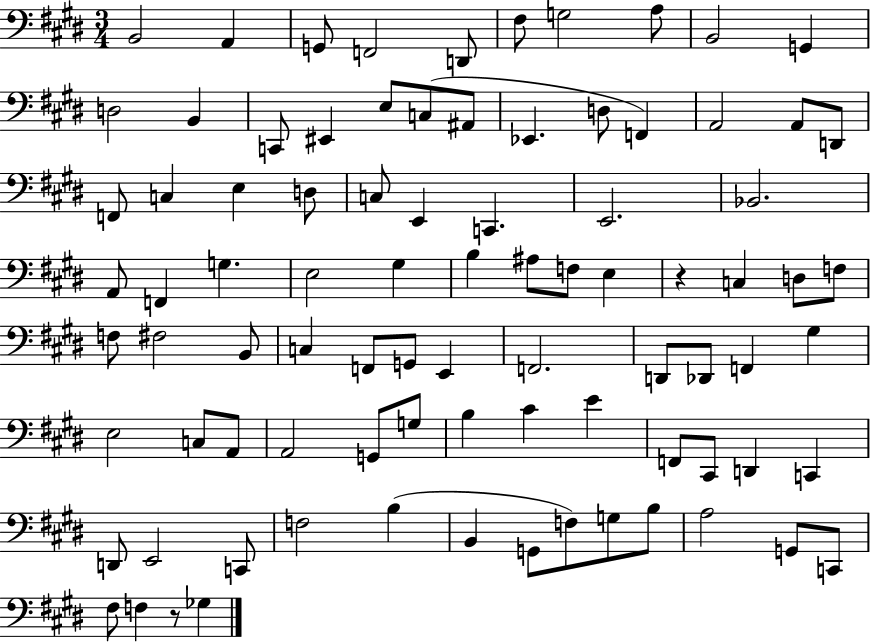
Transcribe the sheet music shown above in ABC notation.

X:1
T:
M:3/4
L:1/8
K:E clef=bass
B,,4 A,,2 | =G,, =F,,4 =D,, | F, =G,4 A, | B,,4 =G,,2 |
=D,4 B,,2 | =C,, ^E,,2 =E, (=C, ^A,, | _E,,3 =D, =F,,2) | A,,4 A,, =D,, |
=F,, =C,2 E,2 =D, | =C, E,,2 =C,,3 | E,,6 | _B,,6 |
A,, =F,,2 =G,3 | E,4 G,2 | B,2 ^A, =F, E,2 | z2 =C,2 =D, =F, |
=F, ^F,4 B,, | =C,2 =F,, =G,, E,,2 | =F,,6 | =D,, _D,, =F,,2 G,2 |
E,4 =C, A,, | A,,4 =G,, =G, | B,2 C2 E2 | =F,, C,, =D,,2 =C,,2 |
=D,, E,,4 =C,, | =F,4 (B,2 | B,,2 =G,, =F,) =G, B, | A,4 =G,, =C,, |
F, =F,2 z _G,2 |]